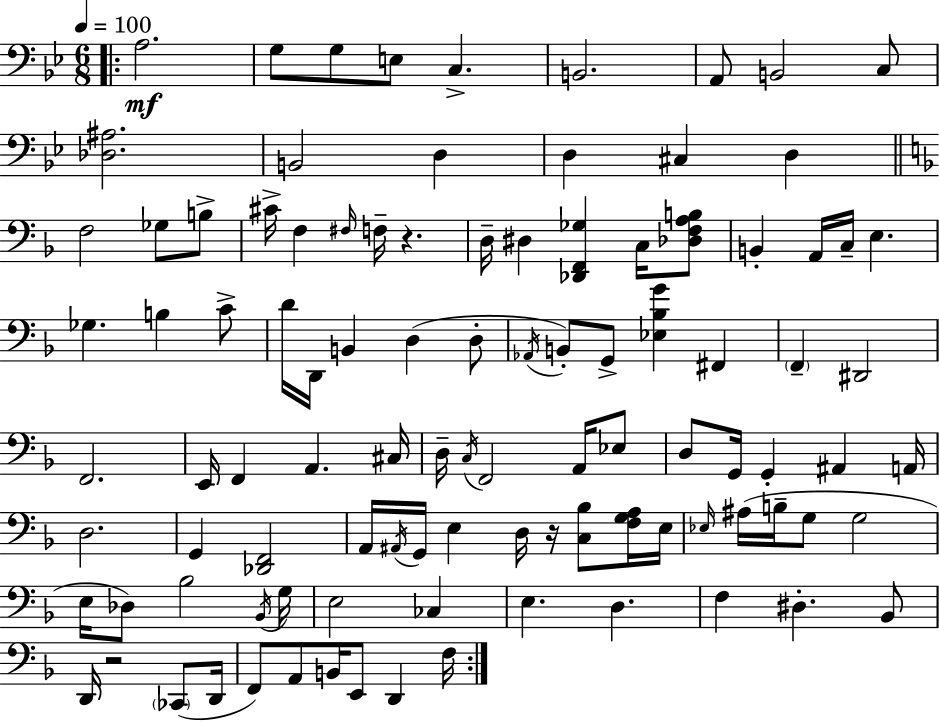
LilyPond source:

{
  \clef bass
  \numericTimeSignature
  \time 6/8
  \key g \minor
  \tempo 4 = 100
  \repeat volta 2 { \bar ".|:" a2.\mf | g8 g8 e8 c4.-> | b,2. | a,8 b,2 c8 | \break <des ais>2. | b,2 d4 | d4 cis4 d4 | \bar "||" \break \key f \major f2 ges8 b8-> | cis'16-> f4 \grace { fis16 } f16-- r4. | d16-- dis4 <des, f, ges>4 c16 <des f a b>8 | b,4-. a,16 c16-- e4. | \break ges4. b4 c'8-> | d'16 d,16 b,4 d4( d8-. | \acciaccatura { aes,16 } b,8-.) g,8-> <ees bes g'>4 fis,4 | \parenthesize f,4-- dis,2 | \break f,2. | e,16 f,4 a,4. cis16 | d16-- \acciaccatura { c16 } f,2 a,16 ees8 | d8 g,16 g,4-. ais,4 a,16 | \break d2. | g,4 <des, f,>2 | a,16 \acciaccatura { ais,16 } g,16 e4 d16 r16 <c bes>8 <f g a>16 e16 | \grace { ees16 } ais16( b16-- g8 g2 | \break e16 des8) bes2 \acciaccatura { bes,16 } g16 | e2 ces4 | e4. d4. | f4 dis4.-. bes,8 | \break d,16 r2 \parenthesize ces,8( d,16 | f,8) a,8 b,16 e,8 d,4 f16 | }
}